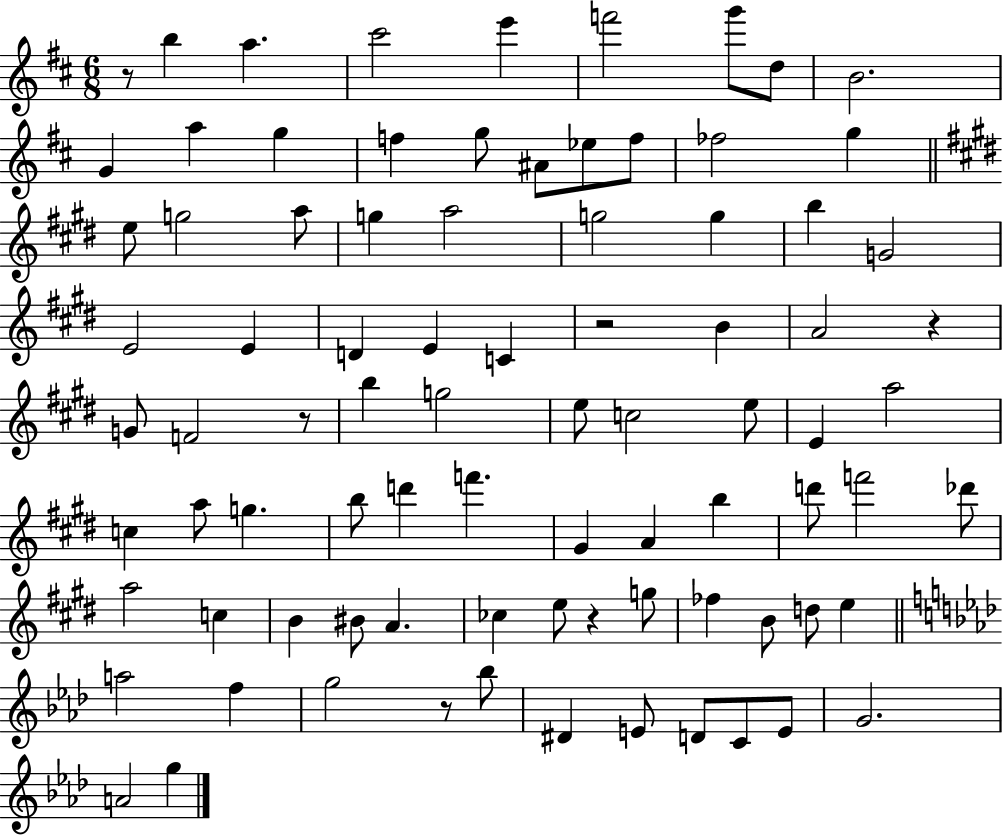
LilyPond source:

{
  \clef treble
  \numericTimeSignature
  \time 6/8
  \key d \major
  r8 b''4 a''4. | cis'''2 e'''4 | f'''2 g'''8 d''8 | b'2. | \break g'4 a''4 g''4 | f''4 g''8 ais'8 ees''8 f''8 | fes''2 g''4 | \bar "||" \break \key e \major e''8 g''2 a''8 | g''4 a''2 | g''2 g''4 | b''4 g'2 | \break e'2 e'4 | d'4 e'4 c'4 | r2 b'4 | a'2 r4 | \break g'8 f'2 r8 | b''4 g''2 | e''8 c''2 e''8 | e'4 a''2 | \break c''4 a''8 g''4. | b''8 d'''4 f'''4. | gis'4 a'4 b''4 | d'''8 f'''2 des'''8 | \break a''2 c''4 | b'4 bis'8 a'4. | ces''4 e''8 r4 g''8 | fes''4 b'8 d''8 e''4 | \break \bar "||" \break \key aes \major a''2 f''4 | g''2 r8 bes''8 | dis'4 e'8 d'8 c'8 e'8 | g'2. | \break a'2 g''4 | \bar "|."
}